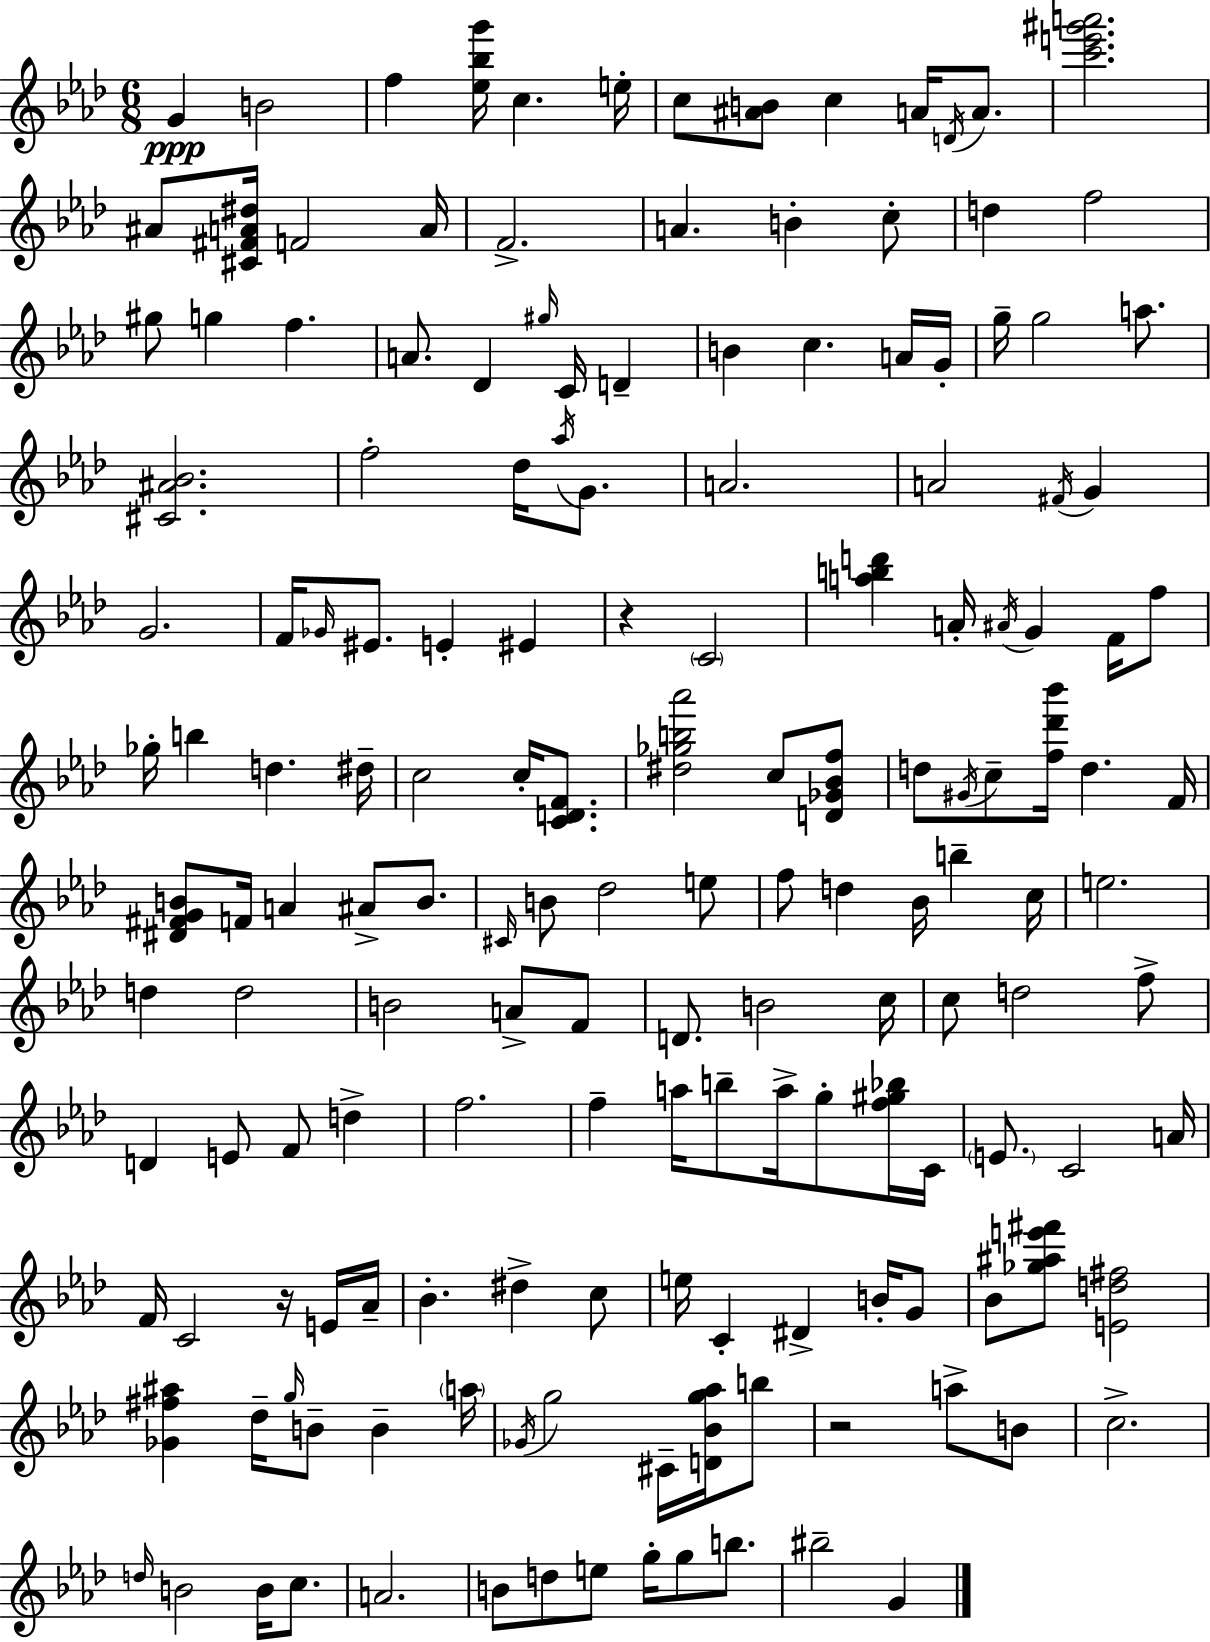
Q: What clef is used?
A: treble